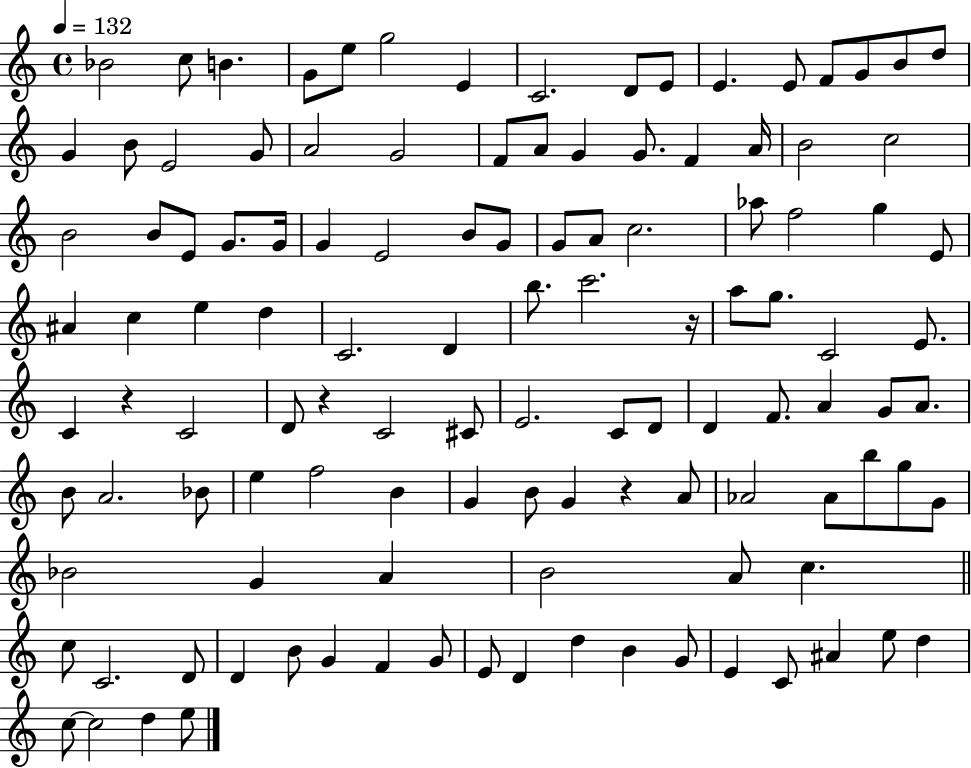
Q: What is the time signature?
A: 4/4